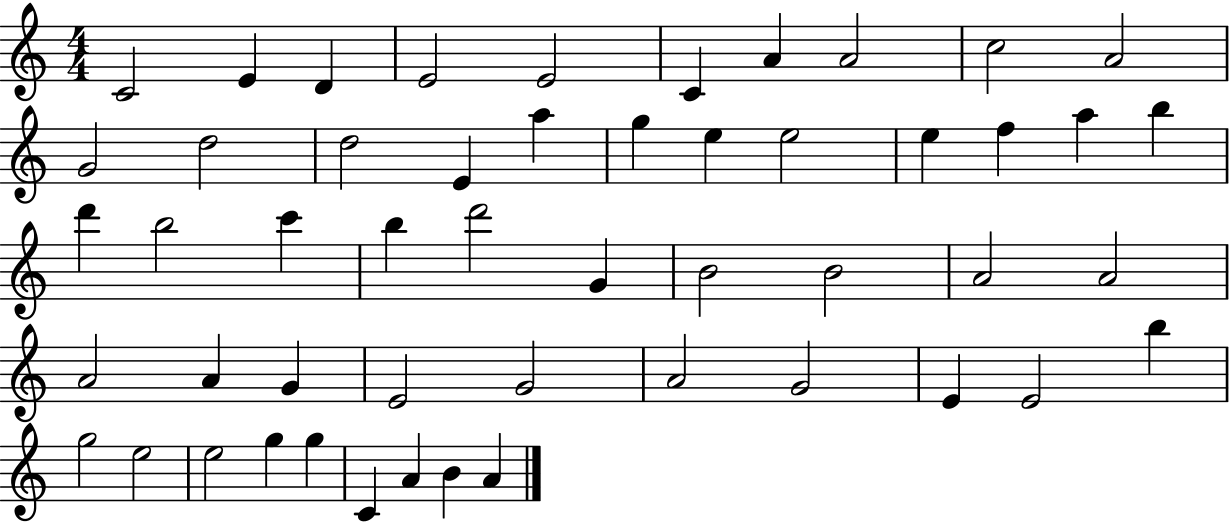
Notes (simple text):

C4/h E4/q D4/q E4/h E4/h C4/q A4/q A4/h C5/h A4/h G4/h D5/h D5/h E4/q A5/q G5/q E5/q E5/h E5/q F5/q A5/q B5/q D6/q B5/h C6/q B5/q D6/h G4/q B4/h B4/h A4/h A4/h A4/h A4/q G4/q E4/h G4/h A4/h G4/h E4/q E4/h B5/q G5/h E5/h E5/h G5/q G5/q C4/q A4/q B4/q A4/q